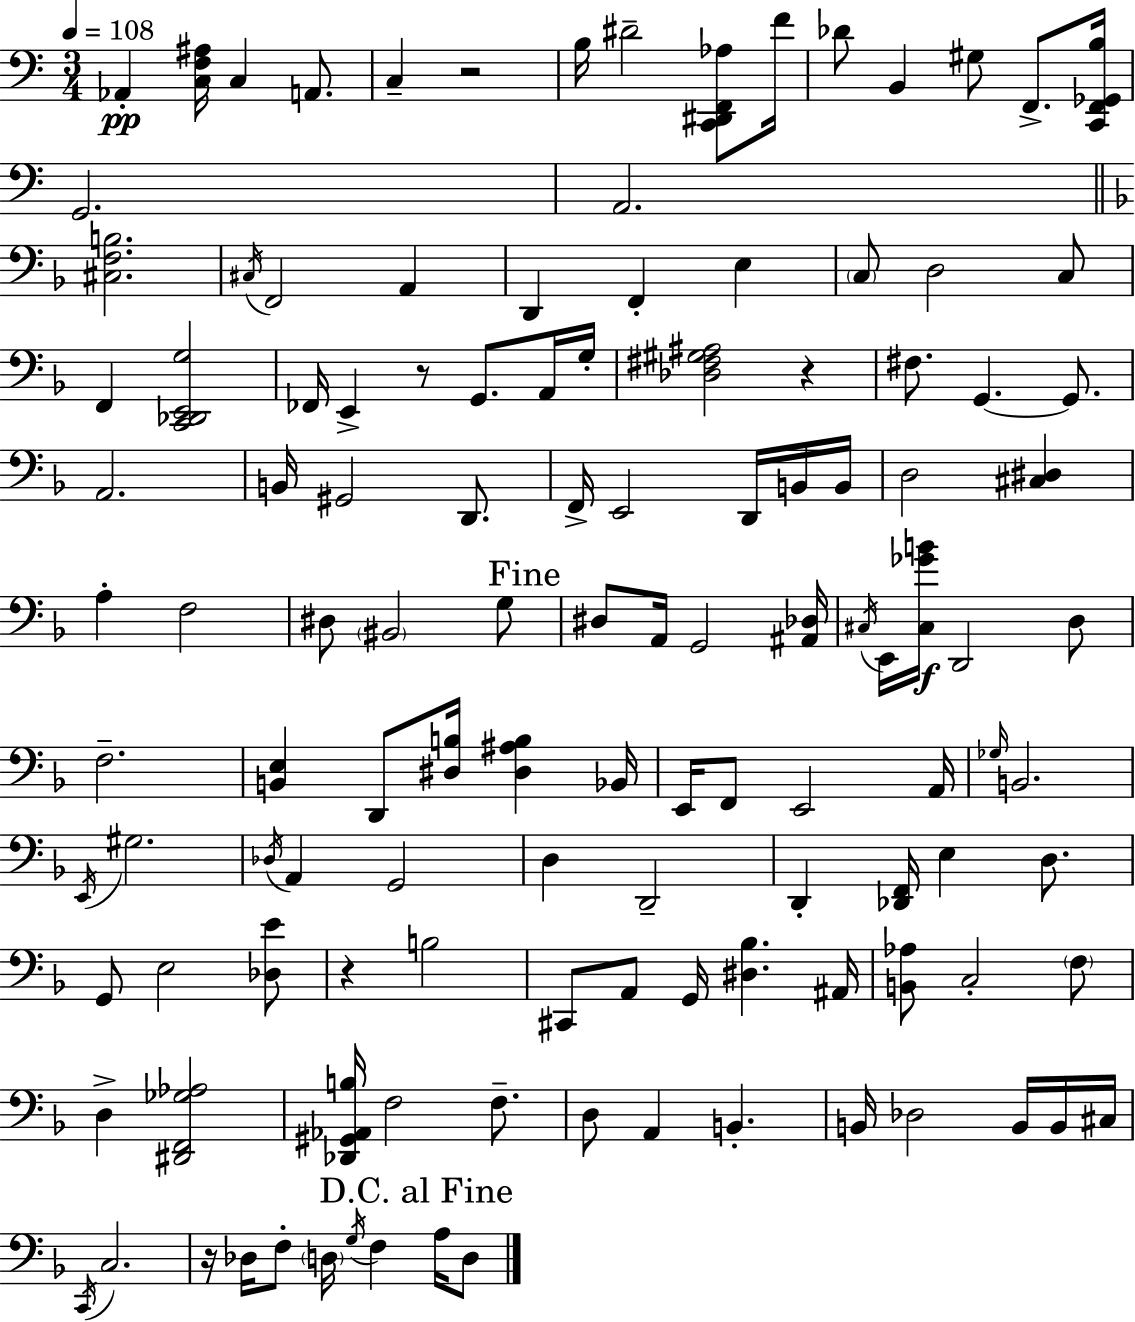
Ab2/q [C3,F3,A#3]/s C3/q A2/e. C3/q R/h B3/s D#4/h [C2,D#2,F2,Ab3]/e F4/s Db4/e B2/q G#3/e F2/e. [C2,F2,Gb2,B3]/s G2/h. A2/h. [C#3,F3,B3]/h. {C#3/s} F2/h A2/q D2/q F2/q E3/q C3/e D3/h C3/e F2/q [C2,Db2,E2,G3]/h Fb2/s E2/q R/e G2/e. A2/s G3/s [Db3,F#3,G#3,A#3]/h R/q F#3/e. G2/q. G2/e. A2/h. B2/s G#2/h D2/e. F2/s E2/h D2/s B2/s B2/s D3/h [C#3,D#3]/q A3/q F3/h D#3/e B#2/h G3/e D#3/e A2/s G2/h [A#2,Db3]/s {C#3/s} E2/s [C#3,Gb4,B4]/s D2/h D3/e F3/h. [B2,E3]/q D2/e [D#3,B3]/s [D#3,A#3,B3]/q Bb2/s E2/s F2/e E2/h A2/s {Gb3/s} B2/h. {E2/s} G#3/h. {Db3/s} A2/q G2/h D3/q D2/h D2/q [Db2,F2]/s E3/q D3/e. G2/e E3/h [Db3,E4]/e R/q B3/h C#2/e A2/e G2/s [D#3,Bb3]/q. A#2/s [B2,Ab3]/e C3/h F3/e D3/q [D#2,F2,Gb3,Ab3]/h [Db2,G#2,Ab2,B3]/s F3/h F3/e. D3/e A2/q B2/q. B2/s Db3/h B2/s B2/s C#3/s {C2/s} C3/h. R/s Db3/s F3/e D3/s {G3/s} F3/q A3/s D3/e